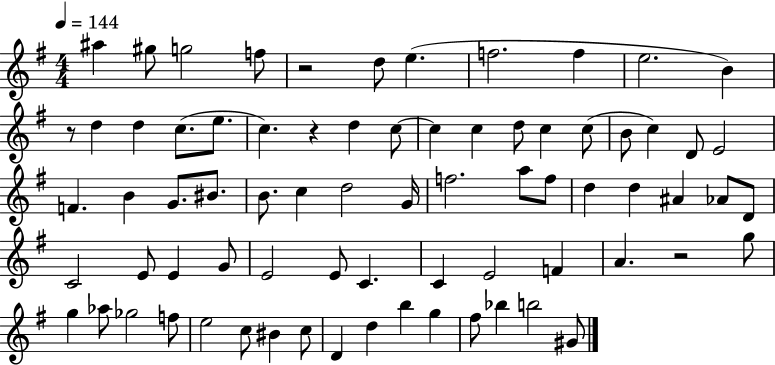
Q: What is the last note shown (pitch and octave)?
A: G#4